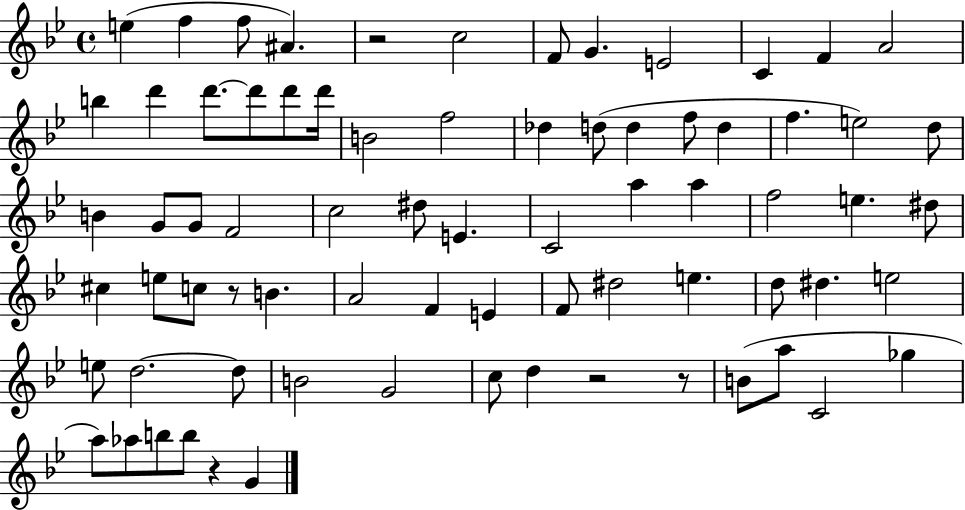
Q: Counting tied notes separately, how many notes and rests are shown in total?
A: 74